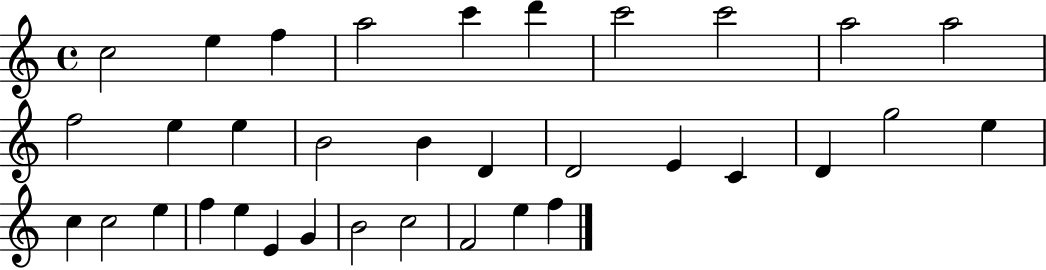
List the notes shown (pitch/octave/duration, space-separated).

C5/h E5/q F5/q A5/h C6/q D6/q C6/h C6/h A5/h A5/h F5/h E5/q E5/q B4/h B4/q D4/q D4/h E4/q C4/q D4/q G5/h E5/q C5/q C5/h E5/q F5/q E5/q E4/q G4/q B4/h C5/h F4/h E5/q F5/q